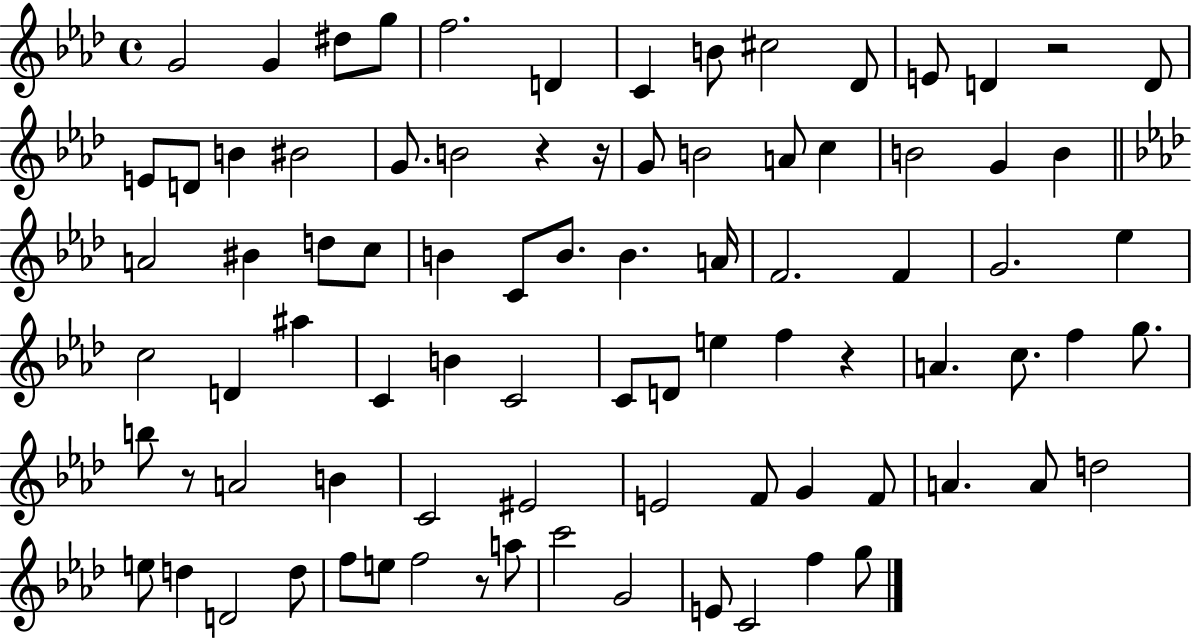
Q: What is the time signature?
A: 4/4